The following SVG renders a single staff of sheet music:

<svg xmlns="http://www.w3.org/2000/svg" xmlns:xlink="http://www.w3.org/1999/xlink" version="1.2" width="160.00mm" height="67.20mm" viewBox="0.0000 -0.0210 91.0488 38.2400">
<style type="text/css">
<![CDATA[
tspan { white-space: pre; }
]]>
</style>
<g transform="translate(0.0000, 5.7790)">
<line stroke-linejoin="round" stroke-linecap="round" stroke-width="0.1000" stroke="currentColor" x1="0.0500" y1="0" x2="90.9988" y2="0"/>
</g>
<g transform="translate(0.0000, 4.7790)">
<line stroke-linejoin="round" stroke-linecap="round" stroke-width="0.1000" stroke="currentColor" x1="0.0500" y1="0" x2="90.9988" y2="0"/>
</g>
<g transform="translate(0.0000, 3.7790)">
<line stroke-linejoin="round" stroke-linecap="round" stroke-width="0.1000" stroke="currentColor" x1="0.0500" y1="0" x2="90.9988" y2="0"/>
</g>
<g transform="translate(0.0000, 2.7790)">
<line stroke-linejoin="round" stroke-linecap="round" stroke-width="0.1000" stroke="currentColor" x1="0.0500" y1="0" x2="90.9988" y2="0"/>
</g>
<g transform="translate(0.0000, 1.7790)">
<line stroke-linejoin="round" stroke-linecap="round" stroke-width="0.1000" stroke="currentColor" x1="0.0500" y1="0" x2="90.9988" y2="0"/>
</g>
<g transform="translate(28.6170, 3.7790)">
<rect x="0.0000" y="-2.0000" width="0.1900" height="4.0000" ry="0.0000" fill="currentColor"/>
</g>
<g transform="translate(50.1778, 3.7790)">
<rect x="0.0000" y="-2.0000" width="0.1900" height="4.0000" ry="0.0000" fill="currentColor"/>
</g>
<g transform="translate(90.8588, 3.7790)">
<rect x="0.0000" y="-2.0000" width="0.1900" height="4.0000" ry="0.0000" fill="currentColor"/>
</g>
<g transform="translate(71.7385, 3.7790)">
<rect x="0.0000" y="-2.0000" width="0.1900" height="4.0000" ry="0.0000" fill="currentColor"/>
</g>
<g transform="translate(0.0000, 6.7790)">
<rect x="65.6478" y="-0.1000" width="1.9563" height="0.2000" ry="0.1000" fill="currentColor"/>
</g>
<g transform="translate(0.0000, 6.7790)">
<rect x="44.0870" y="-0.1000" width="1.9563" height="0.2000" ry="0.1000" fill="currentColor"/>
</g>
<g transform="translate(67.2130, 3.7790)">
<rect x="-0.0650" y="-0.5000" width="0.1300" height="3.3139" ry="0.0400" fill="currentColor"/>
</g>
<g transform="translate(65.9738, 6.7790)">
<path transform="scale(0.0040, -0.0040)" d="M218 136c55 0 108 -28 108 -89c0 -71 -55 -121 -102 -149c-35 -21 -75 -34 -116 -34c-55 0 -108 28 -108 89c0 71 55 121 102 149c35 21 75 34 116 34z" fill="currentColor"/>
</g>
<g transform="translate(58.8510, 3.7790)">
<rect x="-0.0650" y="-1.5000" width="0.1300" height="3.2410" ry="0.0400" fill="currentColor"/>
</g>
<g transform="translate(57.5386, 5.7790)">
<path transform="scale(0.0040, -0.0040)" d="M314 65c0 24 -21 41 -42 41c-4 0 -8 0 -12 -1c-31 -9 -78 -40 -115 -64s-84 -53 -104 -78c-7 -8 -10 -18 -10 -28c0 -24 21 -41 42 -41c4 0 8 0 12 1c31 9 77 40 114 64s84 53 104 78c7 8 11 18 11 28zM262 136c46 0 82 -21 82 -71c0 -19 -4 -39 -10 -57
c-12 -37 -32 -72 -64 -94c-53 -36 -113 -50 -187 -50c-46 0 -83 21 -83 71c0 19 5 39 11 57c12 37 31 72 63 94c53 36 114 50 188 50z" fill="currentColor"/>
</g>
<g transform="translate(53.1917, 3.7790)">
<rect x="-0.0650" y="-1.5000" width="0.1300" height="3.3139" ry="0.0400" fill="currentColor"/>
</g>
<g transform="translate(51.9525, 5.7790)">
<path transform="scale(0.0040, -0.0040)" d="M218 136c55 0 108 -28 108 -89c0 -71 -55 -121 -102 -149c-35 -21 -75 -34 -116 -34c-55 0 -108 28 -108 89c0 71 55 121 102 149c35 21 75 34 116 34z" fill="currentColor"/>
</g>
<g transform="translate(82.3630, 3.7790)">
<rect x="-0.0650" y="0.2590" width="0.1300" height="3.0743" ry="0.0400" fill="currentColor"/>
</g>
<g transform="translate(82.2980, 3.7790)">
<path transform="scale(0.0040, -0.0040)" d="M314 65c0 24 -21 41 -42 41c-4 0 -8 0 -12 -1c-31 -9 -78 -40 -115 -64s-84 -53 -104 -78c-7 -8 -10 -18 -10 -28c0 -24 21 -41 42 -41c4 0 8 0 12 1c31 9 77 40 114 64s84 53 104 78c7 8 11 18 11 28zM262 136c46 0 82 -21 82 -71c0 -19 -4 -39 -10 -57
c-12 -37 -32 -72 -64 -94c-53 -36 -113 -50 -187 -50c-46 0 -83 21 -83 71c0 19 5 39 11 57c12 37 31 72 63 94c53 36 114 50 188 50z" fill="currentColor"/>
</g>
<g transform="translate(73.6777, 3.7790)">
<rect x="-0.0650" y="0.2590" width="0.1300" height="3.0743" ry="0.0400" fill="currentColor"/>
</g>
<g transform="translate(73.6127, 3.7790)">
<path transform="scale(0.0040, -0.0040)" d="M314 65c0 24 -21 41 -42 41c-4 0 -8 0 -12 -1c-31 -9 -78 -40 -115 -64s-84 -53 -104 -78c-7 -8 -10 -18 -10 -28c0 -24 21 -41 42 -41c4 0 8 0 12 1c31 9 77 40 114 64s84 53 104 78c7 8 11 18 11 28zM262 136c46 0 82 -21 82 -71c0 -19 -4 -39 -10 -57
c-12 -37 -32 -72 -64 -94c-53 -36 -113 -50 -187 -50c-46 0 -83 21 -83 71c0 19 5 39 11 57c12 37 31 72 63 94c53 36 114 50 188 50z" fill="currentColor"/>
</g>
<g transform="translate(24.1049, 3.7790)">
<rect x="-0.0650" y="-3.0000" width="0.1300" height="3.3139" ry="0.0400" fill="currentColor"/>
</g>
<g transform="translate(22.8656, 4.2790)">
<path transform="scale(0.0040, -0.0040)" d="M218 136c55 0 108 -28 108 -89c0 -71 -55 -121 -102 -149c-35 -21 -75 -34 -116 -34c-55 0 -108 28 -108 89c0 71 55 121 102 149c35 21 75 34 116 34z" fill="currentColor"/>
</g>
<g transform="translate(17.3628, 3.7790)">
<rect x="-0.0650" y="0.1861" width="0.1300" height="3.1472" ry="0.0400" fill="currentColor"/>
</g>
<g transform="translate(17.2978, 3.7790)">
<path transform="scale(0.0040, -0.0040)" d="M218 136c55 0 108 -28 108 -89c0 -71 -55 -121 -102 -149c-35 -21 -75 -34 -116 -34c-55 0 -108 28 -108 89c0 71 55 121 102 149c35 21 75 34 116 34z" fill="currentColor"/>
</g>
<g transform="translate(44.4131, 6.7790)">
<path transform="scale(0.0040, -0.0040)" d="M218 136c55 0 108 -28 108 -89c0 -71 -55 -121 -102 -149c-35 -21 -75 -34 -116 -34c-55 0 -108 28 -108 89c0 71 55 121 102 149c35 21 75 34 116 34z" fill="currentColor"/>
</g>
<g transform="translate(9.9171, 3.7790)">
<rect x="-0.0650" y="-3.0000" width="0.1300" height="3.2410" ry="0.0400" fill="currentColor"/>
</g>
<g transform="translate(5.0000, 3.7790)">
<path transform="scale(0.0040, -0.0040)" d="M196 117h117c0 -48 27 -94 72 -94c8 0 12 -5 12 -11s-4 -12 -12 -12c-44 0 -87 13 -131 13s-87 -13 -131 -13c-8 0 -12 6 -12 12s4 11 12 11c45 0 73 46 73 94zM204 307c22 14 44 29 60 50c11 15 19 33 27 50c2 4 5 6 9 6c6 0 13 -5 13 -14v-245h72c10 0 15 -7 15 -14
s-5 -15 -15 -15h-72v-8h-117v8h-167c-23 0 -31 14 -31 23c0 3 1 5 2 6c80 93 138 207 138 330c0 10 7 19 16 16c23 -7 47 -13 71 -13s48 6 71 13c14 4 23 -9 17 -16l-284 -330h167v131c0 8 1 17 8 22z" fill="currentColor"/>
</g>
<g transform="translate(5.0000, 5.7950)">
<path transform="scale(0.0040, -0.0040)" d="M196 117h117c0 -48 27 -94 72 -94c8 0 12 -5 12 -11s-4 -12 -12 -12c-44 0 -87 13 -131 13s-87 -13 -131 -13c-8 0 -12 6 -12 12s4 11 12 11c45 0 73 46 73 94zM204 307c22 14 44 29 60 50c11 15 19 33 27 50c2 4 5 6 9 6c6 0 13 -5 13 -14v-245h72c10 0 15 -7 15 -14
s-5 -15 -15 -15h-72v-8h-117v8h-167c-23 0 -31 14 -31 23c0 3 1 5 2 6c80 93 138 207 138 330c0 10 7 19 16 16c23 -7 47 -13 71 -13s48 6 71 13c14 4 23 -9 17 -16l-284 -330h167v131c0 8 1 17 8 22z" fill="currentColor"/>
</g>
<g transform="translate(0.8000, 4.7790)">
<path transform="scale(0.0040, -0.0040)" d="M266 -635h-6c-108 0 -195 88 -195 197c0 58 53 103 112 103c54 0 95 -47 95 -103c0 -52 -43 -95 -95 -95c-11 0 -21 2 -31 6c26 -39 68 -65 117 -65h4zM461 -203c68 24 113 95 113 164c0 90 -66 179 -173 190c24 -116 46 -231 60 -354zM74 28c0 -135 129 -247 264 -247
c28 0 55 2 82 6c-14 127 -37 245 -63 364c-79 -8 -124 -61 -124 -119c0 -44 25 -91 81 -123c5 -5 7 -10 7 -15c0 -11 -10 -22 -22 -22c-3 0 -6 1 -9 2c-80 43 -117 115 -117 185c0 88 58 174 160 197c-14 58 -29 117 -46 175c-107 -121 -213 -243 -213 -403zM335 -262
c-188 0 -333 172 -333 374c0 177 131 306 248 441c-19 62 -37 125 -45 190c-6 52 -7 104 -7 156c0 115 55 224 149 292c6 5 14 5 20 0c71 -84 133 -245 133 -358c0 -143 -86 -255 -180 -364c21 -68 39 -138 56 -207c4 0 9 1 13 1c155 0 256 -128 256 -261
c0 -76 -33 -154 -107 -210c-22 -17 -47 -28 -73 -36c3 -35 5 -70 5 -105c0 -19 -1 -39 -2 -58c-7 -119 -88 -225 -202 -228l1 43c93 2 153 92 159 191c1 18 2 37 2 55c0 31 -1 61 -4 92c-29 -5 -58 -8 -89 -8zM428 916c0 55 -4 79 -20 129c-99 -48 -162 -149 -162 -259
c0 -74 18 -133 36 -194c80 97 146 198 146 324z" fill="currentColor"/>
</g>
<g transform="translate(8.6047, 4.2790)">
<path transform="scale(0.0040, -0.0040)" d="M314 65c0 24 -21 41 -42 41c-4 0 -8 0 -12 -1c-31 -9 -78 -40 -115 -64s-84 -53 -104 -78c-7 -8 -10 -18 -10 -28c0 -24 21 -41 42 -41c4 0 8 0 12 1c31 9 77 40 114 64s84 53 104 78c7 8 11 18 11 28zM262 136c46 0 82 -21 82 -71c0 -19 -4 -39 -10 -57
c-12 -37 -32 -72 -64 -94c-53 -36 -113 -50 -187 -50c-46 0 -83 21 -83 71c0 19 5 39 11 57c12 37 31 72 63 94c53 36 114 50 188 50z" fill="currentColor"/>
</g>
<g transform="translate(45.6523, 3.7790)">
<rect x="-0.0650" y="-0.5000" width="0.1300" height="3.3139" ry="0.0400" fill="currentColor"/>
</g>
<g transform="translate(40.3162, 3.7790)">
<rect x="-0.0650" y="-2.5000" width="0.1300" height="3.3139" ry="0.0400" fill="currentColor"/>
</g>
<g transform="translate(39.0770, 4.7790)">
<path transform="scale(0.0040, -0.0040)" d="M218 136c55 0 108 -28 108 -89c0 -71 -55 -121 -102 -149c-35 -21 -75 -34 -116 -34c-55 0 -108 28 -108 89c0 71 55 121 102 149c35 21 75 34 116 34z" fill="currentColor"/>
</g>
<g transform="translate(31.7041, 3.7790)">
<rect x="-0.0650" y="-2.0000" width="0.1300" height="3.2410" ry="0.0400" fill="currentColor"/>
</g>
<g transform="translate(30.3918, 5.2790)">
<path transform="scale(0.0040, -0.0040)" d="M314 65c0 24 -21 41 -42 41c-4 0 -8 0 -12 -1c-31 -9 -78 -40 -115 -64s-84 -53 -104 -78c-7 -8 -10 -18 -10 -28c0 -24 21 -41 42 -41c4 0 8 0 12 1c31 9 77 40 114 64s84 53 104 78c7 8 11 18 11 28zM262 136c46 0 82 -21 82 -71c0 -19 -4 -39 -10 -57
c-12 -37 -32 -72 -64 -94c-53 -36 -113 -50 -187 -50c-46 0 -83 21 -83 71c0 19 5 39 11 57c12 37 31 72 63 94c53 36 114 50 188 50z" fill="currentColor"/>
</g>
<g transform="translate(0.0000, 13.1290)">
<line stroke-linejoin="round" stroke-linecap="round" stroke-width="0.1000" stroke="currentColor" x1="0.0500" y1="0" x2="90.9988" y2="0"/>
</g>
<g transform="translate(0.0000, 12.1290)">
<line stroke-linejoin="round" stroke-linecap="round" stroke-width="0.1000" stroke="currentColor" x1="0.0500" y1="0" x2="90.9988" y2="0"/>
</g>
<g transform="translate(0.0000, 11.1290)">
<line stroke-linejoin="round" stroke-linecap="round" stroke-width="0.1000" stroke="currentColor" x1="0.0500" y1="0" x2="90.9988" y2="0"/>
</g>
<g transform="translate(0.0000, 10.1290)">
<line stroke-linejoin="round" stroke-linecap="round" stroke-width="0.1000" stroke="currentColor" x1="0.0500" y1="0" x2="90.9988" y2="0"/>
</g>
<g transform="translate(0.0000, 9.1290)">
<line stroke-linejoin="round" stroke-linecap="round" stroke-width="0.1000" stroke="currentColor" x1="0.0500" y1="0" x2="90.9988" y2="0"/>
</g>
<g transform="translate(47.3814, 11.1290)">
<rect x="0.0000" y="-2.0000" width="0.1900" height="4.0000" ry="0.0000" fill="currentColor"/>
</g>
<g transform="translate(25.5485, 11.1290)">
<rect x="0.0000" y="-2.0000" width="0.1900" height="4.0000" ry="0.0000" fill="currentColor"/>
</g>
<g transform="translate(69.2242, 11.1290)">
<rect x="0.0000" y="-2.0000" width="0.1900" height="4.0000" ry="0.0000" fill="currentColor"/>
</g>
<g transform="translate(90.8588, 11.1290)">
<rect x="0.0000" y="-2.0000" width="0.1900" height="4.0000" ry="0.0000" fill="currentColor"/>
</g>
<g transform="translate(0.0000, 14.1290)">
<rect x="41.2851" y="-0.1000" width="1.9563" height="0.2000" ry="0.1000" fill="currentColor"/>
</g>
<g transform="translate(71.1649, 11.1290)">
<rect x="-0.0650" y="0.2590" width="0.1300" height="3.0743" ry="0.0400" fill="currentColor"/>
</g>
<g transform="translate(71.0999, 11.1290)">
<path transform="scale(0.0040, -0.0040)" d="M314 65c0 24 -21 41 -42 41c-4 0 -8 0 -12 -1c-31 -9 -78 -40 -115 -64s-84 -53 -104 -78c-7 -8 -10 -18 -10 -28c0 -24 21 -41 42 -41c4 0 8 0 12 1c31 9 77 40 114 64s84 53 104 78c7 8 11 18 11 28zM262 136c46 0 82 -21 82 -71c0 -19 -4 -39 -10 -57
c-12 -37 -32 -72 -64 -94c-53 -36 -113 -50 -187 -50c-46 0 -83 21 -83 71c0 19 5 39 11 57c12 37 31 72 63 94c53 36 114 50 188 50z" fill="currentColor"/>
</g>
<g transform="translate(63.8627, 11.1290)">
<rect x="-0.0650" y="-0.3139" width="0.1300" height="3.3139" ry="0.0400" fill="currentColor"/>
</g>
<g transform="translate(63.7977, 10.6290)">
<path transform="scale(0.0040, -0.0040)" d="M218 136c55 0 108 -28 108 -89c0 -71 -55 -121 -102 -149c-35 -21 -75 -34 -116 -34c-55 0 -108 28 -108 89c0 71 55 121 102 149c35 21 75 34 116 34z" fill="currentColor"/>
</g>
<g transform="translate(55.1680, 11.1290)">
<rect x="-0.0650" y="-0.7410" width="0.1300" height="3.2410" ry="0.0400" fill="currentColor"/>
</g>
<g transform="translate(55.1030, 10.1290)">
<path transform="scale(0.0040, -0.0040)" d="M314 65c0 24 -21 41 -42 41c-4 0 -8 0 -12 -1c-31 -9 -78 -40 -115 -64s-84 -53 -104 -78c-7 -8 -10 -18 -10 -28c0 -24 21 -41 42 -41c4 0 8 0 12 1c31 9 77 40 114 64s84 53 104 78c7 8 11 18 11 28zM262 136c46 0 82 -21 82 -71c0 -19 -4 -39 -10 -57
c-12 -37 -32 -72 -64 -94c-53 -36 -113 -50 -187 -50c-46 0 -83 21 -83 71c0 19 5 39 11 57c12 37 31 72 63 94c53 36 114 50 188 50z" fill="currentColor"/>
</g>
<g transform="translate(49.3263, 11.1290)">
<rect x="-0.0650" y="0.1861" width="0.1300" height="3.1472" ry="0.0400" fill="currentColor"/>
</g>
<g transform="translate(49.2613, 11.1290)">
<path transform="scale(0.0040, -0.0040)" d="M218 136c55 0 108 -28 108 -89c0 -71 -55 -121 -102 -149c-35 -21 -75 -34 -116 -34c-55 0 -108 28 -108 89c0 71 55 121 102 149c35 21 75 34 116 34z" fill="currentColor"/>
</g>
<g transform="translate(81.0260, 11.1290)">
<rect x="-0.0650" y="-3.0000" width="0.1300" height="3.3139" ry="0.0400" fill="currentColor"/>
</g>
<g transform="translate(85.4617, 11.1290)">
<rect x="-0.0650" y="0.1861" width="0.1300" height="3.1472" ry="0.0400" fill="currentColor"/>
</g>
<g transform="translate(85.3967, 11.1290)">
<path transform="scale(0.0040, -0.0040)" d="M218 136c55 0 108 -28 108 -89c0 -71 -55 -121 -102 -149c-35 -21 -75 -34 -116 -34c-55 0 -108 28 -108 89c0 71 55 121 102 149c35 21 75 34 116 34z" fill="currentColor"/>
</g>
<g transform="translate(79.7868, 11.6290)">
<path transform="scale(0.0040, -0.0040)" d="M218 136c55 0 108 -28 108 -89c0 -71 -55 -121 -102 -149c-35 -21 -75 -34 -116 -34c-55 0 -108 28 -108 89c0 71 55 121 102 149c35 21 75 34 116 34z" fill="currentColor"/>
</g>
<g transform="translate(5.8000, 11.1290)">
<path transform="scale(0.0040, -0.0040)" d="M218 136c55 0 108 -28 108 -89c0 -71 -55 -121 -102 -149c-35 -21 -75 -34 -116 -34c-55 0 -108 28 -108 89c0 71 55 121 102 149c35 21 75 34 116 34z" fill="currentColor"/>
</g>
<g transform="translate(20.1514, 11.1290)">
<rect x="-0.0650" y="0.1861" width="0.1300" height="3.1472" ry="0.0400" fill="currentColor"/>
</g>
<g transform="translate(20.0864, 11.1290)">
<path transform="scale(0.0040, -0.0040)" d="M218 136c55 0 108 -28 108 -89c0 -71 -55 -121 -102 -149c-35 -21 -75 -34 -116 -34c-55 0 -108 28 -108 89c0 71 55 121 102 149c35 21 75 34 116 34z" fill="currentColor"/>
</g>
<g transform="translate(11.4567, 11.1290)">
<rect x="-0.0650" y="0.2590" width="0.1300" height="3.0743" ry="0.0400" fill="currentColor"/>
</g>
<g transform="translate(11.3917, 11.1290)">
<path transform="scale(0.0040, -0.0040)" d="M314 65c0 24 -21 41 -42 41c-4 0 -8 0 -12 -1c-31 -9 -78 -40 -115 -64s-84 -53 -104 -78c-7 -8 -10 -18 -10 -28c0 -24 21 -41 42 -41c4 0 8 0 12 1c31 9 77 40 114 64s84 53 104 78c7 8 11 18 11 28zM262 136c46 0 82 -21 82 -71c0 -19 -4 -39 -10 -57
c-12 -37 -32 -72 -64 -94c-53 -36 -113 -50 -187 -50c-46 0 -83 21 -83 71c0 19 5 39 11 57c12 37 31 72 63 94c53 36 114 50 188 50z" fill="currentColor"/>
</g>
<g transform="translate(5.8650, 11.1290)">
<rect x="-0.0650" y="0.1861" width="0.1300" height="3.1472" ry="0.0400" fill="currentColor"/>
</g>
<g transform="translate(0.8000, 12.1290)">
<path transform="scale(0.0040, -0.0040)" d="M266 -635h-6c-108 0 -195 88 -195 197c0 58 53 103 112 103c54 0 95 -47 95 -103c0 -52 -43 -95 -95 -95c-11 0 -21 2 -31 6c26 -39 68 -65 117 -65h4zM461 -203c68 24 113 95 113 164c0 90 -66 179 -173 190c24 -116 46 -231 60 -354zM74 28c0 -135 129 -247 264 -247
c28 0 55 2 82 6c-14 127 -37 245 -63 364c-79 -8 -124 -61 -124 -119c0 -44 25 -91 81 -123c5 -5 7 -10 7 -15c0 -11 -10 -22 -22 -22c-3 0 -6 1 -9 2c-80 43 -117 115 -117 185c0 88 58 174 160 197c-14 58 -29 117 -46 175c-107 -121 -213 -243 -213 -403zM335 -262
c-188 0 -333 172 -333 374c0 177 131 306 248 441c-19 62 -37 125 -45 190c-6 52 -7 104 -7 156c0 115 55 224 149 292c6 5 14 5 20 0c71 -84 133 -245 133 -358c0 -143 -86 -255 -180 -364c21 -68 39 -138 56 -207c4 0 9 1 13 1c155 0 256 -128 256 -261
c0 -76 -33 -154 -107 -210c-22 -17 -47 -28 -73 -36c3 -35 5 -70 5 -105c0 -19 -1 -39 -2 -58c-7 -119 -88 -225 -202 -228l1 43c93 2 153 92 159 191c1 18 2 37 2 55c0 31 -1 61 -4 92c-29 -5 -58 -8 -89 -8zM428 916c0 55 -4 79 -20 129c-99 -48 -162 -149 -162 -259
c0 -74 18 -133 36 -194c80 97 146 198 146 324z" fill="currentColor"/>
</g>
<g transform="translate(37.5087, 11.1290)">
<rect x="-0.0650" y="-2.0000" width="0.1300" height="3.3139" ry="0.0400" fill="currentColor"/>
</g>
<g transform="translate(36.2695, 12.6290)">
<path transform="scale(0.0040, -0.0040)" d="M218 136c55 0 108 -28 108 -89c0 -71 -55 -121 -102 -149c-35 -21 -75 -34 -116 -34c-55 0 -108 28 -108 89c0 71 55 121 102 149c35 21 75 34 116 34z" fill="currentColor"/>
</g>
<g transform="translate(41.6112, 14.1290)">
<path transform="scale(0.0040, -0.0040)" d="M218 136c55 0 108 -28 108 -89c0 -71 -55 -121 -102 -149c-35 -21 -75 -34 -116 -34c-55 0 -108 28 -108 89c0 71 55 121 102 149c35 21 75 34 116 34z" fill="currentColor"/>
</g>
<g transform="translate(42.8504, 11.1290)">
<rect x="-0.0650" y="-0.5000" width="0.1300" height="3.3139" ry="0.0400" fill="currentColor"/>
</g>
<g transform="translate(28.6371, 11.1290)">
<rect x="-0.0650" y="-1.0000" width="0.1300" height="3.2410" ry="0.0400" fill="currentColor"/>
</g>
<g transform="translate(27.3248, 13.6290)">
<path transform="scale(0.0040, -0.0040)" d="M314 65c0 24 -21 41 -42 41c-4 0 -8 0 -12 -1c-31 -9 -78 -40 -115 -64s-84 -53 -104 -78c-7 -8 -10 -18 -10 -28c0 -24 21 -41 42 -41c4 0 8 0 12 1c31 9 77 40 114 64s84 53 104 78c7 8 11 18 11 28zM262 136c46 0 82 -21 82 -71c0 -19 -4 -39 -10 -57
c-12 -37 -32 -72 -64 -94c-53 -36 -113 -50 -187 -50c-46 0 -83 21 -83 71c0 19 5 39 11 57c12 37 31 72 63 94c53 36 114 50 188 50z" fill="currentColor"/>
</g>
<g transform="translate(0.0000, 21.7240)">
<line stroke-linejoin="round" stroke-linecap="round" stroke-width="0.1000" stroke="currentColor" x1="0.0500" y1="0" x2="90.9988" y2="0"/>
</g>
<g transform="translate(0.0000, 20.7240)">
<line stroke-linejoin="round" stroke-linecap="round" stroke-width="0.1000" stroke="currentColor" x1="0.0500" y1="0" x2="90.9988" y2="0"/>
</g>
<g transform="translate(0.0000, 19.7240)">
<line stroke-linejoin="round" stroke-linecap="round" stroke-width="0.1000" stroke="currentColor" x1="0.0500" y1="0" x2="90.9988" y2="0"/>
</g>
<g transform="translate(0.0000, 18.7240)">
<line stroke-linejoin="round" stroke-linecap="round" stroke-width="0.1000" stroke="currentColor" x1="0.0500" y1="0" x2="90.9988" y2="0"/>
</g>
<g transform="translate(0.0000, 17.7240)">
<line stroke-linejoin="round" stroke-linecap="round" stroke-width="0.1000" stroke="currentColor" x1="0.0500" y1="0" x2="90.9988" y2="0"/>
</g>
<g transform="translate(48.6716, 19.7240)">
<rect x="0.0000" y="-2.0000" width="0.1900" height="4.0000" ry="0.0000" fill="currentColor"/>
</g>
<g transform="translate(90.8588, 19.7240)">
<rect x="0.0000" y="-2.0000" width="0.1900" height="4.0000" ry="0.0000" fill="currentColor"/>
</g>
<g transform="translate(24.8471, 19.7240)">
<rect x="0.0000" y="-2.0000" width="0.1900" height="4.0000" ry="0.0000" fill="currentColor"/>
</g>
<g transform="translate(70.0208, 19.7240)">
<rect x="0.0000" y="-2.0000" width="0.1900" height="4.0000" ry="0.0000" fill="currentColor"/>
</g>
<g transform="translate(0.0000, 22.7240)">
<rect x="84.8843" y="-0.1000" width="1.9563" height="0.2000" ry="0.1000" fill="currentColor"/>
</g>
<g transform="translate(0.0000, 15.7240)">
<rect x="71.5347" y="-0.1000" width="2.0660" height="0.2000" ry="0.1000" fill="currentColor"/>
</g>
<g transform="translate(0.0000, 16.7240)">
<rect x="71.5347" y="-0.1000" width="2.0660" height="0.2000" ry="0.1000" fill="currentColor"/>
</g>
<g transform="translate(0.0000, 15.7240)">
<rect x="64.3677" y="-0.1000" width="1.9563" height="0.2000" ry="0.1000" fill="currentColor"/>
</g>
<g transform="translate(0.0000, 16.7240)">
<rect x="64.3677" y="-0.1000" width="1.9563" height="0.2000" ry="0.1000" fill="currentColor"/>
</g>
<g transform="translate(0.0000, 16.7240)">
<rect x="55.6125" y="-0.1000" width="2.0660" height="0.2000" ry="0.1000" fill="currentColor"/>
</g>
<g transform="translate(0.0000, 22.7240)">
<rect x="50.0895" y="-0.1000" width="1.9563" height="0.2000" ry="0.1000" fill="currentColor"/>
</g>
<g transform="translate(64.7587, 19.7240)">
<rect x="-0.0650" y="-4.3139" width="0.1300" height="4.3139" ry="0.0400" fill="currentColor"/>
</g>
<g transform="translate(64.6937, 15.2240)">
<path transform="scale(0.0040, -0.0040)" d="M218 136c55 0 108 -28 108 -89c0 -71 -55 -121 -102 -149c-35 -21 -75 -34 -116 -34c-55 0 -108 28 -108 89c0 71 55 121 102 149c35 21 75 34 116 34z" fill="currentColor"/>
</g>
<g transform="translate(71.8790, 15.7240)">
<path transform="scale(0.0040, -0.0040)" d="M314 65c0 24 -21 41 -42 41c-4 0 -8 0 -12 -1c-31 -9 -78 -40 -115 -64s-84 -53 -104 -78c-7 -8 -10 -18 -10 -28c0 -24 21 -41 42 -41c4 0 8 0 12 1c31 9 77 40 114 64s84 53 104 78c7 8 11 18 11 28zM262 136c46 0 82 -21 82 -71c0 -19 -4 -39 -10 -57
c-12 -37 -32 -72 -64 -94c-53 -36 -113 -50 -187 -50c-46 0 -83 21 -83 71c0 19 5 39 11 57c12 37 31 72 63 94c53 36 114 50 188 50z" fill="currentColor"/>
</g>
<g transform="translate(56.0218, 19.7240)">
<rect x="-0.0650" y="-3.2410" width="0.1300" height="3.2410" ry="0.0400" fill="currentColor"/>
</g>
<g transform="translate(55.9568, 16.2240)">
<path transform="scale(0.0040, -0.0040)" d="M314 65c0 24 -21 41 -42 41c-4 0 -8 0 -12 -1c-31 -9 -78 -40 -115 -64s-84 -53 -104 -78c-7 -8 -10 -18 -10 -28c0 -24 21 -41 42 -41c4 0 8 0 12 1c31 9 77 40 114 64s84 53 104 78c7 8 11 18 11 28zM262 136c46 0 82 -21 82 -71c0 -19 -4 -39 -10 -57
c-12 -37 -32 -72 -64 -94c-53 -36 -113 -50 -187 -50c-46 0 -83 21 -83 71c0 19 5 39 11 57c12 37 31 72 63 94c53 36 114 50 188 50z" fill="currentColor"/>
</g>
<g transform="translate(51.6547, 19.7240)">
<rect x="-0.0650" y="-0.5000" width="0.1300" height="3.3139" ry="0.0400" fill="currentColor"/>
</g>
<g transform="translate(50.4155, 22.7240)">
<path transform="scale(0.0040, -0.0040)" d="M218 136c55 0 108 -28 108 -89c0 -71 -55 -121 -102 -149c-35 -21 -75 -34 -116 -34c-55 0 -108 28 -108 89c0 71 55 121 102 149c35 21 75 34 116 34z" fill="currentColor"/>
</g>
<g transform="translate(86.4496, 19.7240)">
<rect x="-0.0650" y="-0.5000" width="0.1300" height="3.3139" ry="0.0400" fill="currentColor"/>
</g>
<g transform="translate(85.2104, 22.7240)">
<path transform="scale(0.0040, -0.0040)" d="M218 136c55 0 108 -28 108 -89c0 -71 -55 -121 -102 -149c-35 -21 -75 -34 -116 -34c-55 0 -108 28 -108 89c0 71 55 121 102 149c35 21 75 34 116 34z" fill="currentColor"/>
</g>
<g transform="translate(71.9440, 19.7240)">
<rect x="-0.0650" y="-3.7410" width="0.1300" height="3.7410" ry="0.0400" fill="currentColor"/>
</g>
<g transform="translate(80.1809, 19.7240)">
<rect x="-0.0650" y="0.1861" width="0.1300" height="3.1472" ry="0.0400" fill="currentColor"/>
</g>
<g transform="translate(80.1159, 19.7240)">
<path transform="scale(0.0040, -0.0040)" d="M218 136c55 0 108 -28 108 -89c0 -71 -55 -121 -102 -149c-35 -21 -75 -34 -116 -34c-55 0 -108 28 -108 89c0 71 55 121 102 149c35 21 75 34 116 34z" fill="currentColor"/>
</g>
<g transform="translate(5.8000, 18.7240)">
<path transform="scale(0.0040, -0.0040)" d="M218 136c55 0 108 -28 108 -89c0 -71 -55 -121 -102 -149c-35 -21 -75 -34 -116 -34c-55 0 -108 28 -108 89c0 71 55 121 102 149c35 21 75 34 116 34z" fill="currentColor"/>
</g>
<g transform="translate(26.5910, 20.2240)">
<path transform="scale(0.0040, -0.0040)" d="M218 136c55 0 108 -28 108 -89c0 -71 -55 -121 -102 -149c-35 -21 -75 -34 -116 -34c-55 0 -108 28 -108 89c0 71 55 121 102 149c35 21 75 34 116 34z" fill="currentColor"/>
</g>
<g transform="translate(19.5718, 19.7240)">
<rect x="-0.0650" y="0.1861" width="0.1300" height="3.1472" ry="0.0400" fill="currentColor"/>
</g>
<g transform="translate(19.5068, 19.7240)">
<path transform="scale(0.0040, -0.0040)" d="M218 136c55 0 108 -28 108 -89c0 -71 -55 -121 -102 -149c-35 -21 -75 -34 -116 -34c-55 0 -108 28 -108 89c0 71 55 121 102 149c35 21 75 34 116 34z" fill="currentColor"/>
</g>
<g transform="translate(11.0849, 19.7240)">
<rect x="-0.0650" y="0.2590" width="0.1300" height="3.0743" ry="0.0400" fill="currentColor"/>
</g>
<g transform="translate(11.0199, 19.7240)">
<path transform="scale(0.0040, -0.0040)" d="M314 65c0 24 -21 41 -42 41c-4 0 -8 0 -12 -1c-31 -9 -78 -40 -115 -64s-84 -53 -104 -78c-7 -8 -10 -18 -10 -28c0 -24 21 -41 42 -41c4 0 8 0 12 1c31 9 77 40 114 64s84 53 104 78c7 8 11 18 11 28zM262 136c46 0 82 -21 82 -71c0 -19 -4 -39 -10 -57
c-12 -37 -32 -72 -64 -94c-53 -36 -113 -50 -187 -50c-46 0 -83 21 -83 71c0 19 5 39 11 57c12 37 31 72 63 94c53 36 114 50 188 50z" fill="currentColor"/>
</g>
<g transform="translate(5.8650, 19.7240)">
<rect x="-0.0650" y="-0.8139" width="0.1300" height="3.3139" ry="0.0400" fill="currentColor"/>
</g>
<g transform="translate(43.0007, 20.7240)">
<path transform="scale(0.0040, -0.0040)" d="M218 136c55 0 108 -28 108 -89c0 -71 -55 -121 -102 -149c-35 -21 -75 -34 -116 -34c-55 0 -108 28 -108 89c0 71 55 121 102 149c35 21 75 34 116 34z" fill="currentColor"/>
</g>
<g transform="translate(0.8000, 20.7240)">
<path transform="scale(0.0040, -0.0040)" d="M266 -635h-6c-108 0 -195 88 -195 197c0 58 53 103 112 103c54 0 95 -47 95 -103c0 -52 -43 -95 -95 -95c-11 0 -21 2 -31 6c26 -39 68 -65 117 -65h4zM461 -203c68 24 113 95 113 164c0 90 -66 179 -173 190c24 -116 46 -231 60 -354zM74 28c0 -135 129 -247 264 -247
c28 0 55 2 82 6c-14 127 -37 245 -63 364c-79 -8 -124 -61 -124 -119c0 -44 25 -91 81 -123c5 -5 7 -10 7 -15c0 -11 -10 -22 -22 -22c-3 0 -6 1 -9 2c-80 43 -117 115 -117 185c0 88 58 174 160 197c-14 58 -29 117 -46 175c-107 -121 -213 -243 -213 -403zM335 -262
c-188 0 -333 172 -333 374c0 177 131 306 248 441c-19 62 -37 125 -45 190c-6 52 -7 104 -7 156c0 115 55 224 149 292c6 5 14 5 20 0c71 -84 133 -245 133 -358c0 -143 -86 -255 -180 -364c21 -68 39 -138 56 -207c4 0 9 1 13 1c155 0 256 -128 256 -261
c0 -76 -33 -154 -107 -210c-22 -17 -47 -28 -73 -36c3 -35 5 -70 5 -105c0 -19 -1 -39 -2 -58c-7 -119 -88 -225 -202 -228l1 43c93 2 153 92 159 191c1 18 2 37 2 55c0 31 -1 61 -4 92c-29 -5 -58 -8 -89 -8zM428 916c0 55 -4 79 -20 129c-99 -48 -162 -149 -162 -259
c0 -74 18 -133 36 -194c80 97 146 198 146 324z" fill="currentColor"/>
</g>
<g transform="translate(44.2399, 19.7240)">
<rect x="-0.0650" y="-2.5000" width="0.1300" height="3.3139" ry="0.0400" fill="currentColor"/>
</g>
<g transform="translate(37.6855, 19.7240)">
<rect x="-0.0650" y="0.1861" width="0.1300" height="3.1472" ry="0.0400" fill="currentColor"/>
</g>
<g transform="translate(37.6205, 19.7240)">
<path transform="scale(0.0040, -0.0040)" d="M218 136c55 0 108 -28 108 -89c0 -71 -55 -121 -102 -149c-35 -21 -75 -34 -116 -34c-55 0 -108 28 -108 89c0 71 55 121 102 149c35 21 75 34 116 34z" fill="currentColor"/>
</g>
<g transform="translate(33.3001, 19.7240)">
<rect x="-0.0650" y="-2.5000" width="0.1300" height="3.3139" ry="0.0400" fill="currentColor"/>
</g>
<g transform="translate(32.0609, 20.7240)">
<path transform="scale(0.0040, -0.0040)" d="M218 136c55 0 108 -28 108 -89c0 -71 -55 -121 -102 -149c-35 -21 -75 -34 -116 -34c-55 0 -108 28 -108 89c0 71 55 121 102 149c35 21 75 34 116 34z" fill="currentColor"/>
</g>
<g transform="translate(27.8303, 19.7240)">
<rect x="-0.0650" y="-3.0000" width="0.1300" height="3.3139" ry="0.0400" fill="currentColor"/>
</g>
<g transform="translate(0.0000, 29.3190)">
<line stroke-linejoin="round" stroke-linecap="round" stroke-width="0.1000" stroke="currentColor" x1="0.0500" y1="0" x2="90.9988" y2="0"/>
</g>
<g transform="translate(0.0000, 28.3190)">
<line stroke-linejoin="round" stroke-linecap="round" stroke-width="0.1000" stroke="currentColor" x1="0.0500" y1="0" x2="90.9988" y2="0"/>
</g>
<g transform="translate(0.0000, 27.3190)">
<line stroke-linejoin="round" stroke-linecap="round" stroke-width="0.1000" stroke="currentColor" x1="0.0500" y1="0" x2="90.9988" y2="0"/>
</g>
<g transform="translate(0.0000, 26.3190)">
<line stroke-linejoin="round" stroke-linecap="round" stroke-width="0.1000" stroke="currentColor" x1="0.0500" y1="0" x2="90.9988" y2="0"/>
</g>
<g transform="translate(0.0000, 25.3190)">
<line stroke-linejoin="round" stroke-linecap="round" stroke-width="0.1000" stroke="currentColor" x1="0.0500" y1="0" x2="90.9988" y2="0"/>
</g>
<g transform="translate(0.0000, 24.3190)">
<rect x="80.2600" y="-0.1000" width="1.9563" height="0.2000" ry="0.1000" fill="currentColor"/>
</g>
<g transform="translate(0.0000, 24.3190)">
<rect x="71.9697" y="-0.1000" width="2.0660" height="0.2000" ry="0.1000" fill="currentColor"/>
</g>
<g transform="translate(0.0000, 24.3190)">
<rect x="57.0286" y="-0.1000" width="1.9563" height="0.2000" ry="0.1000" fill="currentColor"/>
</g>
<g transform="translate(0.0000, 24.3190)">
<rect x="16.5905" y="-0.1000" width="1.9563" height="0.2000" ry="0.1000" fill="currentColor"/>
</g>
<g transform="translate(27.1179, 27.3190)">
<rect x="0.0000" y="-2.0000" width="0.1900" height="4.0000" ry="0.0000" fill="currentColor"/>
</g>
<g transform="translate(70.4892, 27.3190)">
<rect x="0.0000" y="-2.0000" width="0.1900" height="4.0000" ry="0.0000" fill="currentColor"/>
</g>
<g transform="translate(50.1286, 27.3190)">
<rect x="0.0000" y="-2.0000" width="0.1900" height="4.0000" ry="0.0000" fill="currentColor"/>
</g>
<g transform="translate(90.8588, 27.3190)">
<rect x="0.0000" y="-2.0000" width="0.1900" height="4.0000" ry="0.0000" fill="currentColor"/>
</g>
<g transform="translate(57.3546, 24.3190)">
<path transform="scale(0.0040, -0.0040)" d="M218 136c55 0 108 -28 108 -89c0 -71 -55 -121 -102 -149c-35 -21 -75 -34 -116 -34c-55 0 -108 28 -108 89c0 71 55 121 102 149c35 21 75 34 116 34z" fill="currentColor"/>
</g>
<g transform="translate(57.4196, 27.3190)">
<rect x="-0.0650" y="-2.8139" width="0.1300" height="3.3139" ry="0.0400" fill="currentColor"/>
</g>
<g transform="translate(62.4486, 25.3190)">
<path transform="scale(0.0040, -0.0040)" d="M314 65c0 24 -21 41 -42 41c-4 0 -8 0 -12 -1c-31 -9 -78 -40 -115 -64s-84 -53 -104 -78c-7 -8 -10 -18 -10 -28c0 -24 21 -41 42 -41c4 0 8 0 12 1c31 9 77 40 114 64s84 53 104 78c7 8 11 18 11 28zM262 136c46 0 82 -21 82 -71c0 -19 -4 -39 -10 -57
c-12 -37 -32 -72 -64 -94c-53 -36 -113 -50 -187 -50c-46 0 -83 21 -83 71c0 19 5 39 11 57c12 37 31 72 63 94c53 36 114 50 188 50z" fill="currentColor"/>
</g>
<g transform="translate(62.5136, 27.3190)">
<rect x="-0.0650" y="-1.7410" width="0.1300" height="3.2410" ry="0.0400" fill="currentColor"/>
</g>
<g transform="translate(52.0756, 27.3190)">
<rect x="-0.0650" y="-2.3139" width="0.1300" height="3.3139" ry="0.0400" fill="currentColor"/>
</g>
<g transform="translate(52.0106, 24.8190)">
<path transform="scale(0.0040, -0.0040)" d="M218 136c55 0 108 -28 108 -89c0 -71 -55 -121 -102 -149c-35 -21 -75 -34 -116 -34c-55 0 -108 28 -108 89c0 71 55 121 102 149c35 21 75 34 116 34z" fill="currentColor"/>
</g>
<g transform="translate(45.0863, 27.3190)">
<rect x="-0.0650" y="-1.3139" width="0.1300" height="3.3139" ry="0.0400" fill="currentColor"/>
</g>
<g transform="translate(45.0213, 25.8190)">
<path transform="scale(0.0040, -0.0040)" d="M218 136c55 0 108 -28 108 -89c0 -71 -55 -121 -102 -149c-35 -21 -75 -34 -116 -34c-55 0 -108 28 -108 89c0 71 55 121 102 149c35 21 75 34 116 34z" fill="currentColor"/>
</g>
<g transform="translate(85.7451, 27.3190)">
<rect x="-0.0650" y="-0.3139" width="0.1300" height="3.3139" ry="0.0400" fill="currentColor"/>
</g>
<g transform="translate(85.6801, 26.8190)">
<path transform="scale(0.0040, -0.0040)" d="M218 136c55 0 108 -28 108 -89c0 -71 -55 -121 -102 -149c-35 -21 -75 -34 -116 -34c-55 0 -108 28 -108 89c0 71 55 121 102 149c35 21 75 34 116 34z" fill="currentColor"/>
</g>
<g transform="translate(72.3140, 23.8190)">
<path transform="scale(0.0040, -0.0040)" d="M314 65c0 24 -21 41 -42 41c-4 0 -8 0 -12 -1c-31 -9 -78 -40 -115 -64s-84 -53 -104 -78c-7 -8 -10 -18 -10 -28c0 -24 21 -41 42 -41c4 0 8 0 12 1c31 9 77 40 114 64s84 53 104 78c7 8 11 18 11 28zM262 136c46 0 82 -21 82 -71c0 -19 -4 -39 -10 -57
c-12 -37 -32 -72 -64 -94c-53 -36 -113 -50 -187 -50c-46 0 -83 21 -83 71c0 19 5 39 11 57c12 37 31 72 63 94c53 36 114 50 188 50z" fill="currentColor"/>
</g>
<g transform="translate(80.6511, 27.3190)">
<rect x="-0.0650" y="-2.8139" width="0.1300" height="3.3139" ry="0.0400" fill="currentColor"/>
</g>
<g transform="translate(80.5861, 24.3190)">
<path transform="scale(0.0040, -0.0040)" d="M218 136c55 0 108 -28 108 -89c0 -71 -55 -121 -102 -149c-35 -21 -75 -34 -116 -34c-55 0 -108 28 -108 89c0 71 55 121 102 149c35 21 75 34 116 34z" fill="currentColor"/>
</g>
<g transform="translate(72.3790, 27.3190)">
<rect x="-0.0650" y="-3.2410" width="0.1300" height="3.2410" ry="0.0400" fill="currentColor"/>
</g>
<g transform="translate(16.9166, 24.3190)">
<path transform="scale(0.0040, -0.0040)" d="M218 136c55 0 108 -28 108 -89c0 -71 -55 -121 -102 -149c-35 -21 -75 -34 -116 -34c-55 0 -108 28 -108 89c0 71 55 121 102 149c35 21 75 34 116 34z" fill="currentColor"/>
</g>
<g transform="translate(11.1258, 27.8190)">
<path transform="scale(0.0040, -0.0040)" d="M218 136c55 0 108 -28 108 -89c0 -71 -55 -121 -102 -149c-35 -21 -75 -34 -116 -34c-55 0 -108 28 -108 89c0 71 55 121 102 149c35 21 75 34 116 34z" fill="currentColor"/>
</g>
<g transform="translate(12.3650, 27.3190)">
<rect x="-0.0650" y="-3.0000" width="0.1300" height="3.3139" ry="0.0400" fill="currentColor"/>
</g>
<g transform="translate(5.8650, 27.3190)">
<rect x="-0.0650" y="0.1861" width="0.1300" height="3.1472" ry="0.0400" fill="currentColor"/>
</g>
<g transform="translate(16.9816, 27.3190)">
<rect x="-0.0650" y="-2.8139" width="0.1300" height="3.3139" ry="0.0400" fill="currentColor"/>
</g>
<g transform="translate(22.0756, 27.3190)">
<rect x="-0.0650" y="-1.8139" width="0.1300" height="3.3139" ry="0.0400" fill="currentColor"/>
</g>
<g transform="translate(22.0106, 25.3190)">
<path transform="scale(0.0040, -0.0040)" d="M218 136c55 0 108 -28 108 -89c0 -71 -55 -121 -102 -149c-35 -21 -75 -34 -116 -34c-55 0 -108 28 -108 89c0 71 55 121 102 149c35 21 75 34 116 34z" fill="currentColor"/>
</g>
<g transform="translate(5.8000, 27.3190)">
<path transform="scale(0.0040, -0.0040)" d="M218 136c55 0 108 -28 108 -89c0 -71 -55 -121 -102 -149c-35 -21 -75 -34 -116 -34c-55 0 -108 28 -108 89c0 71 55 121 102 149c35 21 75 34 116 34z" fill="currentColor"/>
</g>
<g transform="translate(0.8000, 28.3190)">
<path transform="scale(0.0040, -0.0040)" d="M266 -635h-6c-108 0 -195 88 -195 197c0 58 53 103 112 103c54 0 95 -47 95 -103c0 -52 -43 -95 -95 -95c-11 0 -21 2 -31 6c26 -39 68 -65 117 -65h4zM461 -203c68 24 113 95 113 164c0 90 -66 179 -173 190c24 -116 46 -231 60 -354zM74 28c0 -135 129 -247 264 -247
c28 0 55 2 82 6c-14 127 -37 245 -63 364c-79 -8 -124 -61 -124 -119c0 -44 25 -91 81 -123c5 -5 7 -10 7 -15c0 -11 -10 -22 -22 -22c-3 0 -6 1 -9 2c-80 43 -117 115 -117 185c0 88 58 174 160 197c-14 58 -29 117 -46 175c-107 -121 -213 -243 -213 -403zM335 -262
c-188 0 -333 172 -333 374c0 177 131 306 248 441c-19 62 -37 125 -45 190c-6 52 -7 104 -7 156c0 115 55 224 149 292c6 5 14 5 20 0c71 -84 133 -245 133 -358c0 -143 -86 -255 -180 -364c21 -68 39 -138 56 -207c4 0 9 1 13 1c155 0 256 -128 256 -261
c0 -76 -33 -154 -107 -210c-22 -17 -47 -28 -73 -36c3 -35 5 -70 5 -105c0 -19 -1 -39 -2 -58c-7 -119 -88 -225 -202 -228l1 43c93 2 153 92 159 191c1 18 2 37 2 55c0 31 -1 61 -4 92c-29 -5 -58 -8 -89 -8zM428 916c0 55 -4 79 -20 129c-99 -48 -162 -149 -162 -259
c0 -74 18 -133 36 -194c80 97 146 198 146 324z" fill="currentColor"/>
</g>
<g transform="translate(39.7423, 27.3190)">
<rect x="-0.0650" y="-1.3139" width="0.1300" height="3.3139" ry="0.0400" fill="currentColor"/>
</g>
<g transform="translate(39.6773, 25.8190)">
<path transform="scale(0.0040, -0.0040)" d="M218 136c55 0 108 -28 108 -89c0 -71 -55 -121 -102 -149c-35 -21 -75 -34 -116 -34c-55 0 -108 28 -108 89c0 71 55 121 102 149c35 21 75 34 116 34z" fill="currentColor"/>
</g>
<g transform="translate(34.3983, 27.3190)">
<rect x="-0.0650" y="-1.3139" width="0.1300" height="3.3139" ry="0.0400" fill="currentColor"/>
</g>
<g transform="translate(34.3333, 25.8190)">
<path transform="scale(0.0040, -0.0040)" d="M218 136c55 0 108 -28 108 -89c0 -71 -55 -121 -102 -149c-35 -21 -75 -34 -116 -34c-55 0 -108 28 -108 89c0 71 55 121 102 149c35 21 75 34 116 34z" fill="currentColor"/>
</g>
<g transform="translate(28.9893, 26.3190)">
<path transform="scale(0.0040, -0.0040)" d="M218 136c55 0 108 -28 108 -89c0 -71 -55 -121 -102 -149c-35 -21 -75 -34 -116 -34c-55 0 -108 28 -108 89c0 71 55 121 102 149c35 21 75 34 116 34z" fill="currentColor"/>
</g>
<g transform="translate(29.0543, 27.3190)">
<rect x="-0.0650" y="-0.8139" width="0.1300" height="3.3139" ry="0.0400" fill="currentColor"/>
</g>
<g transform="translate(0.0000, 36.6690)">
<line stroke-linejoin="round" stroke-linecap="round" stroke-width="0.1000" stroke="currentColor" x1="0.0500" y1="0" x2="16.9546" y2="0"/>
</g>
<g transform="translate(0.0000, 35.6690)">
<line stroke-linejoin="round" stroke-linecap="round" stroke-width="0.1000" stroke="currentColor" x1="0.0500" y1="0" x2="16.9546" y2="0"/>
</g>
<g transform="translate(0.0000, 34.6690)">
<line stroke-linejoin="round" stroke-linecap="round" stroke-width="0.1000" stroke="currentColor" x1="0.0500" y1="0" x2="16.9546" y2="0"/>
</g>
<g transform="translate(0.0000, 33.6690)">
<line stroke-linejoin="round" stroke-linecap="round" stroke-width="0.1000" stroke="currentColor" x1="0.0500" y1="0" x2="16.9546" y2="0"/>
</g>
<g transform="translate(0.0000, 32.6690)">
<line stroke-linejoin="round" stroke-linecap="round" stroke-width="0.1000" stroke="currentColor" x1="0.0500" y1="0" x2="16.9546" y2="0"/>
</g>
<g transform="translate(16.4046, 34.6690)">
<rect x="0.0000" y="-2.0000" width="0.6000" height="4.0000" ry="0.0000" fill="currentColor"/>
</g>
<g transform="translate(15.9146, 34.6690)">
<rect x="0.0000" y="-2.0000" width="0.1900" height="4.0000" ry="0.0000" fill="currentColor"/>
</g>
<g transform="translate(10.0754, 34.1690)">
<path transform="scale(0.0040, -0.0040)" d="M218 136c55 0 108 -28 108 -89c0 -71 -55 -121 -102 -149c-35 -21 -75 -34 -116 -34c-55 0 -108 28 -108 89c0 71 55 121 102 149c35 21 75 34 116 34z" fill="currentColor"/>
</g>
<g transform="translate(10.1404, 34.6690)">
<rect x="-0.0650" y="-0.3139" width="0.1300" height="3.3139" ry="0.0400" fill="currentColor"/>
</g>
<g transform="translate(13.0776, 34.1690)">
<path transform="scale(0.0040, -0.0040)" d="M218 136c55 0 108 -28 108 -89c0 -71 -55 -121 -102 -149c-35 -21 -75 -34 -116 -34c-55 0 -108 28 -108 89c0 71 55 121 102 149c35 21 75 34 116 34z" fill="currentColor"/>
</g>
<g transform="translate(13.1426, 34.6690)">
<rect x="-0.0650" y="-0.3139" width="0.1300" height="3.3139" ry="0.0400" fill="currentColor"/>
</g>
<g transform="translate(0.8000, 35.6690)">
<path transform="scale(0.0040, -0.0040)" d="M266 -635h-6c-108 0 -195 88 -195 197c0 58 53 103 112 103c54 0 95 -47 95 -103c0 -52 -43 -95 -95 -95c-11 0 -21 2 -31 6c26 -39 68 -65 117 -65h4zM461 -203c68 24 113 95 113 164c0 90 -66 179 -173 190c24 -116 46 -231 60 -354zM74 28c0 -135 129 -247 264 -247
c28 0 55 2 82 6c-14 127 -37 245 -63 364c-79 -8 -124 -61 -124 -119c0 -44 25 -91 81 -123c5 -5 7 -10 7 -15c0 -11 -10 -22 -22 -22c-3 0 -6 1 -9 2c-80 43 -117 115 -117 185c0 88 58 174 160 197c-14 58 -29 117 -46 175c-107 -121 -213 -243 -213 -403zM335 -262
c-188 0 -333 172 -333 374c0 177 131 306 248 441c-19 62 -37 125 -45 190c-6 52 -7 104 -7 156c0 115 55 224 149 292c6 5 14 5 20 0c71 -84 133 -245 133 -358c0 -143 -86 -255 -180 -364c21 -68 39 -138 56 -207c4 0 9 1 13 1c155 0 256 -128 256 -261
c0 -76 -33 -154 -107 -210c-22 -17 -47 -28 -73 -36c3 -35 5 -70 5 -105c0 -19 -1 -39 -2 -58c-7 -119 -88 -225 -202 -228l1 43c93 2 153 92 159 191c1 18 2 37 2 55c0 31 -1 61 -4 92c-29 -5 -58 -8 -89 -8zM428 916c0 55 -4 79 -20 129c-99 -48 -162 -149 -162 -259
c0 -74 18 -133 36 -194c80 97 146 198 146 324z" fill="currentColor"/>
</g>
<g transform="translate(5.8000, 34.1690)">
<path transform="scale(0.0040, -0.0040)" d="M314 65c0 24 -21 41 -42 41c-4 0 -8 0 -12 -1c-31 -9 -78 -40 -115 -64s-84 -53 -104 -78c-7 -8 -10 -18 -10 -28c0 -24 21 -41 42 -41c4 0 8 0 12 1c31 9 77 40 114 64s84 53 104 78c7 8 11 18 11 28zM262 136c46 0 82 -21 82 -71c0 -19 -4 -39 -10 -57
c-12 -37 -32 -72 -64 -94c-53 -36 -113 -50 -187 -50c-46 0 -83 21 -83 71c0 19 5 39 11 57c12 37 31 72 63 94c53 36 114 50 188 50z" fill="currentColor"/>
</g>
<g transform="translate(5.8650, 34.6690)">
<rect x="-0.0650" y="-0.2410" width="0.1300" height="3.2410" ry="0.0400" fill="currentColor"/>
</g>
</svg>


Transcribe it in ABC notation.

X:1
T:
M:4/4
L:1/8
K:C
A4 B2 A2 | F4 G2 C2 | E2 E4 C2 | B4 B4 |
B2 B4 B2 | D4 F2 C2 | B2 d4 c2 | B4 A2 B2 |
d2 B4 B2 | A2 G2 B2 G2 | C2 b4 d'2 | c'4 B2 C2 |
B2 A2 a2 f2 | d2 e2 e2 e2 | g2 a2 f4 | b4 a2 c2 |
c4 c2 c2 |]